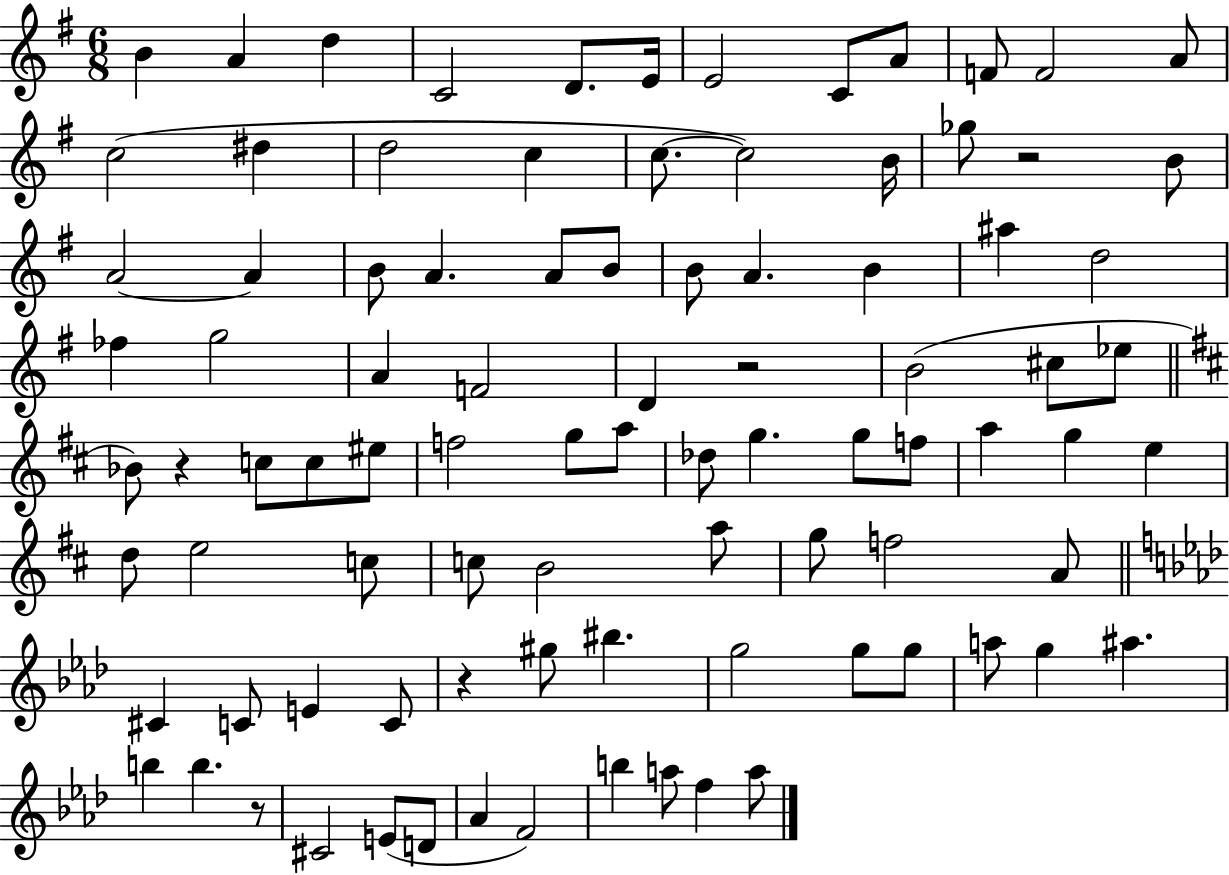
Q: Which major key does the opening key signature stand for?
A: G major